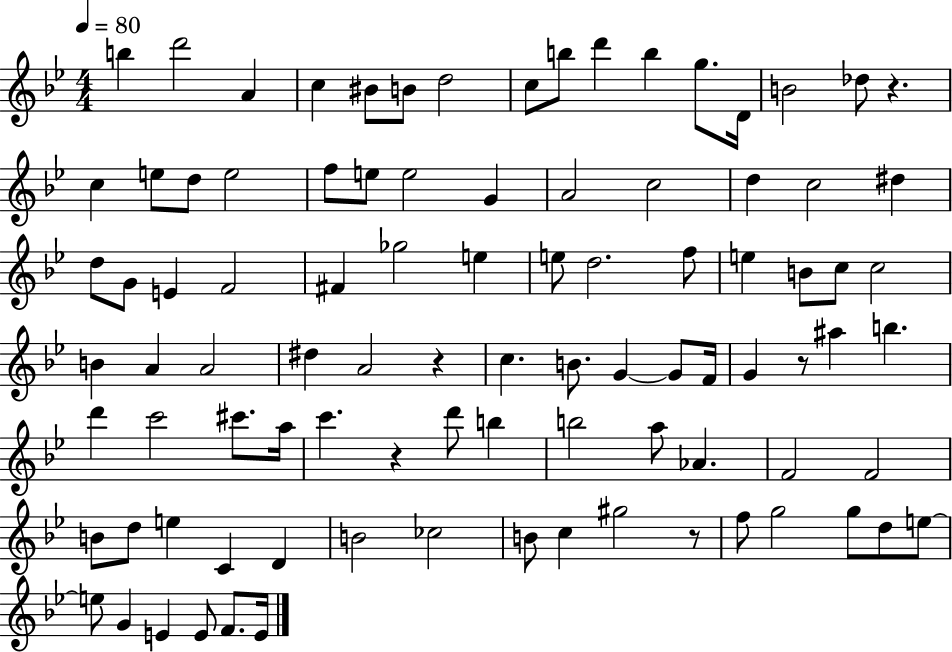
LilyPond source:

{
  \clef treble
  \numericTimeSignature
  \time 4/4
  \key bes \major
  \tempo 4 = 80
  b''4 d'''2 a'4 | c''4 bis'8 b'8 d''2 | c''8 b''8 d'''4 b''4 g''8. d'16 | b'2 des''8 r4. | \break c''4 e''8 d''8 e''2 | f''8 e''8 e''2 g'4 | a'2 c''2 | d''4 c''2 dis''4 | \break d''8 g'8 e'4 f'2 | fis'4 ges''2 e''4 | e''8 d''2. f''8 | e''4 b'8 c''8 c''2 | \break b'4 a'4 a'2 | dis''4 a'2 r4 | c''4. b'8. g'4~ g'8 f'16 | g'4 r8 ais''4 b''4. | \break d'''4 c'''2 cis'''8. a''16 | c'''4. r4 d'''8 b''4 | b''2 a''8 aes'4. | f'2 f'2 | \break b'8 d''8 e''4 c'4 d'4 | b'2 ces''2 | b'8 c''4 gis''2 r8 | f''8 g''2 g''8 d''8 e''8~ | \break e''8 g'4 e'4 e'8 f'8. e'16 | \bar "|."
}